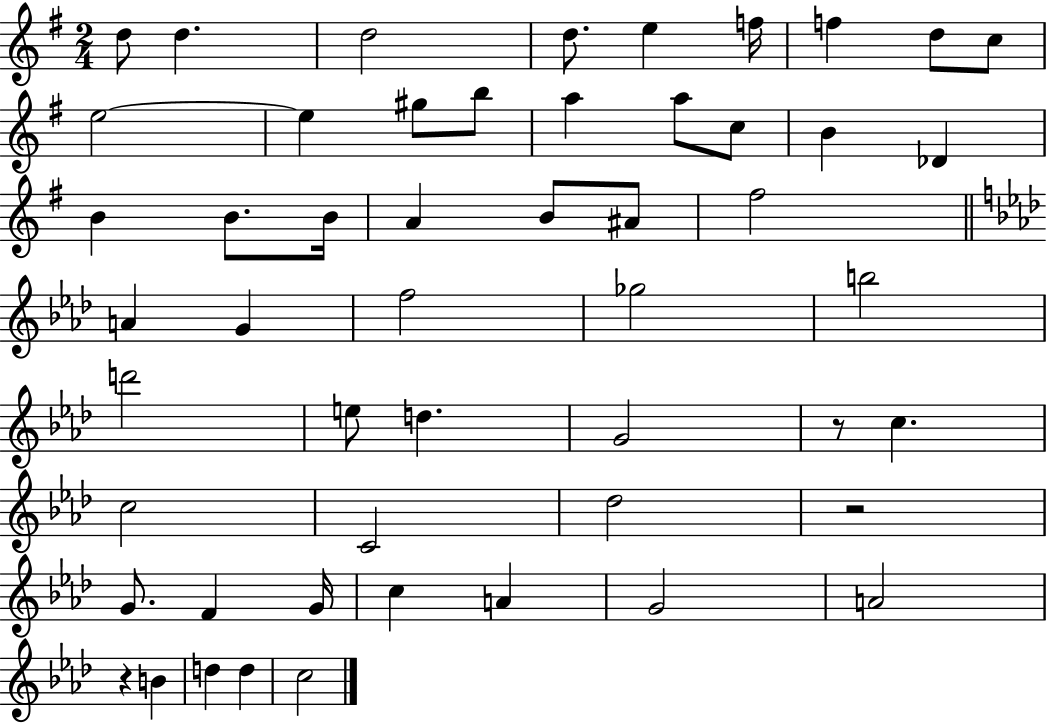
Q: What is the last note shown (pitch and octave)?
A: C5